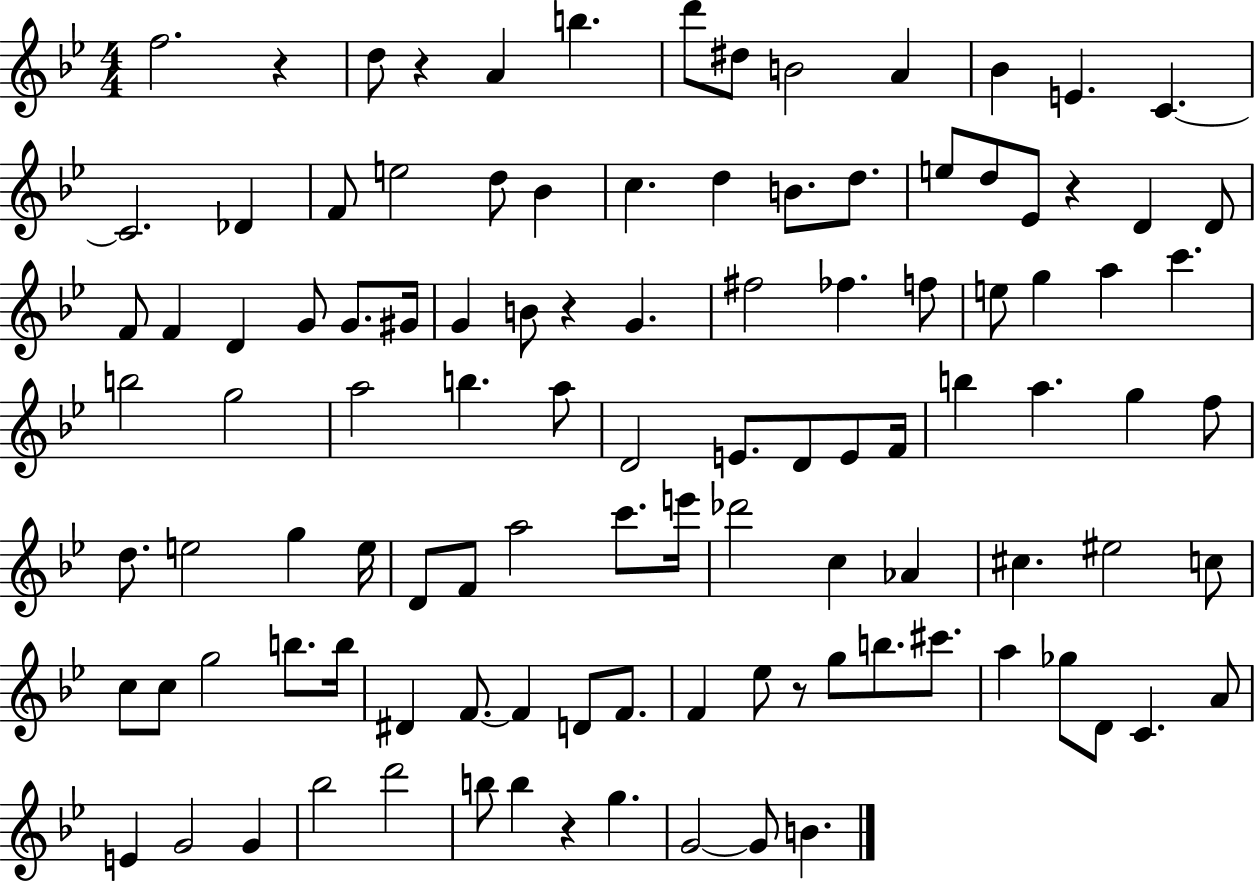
{
  \clef treble
  \numericTimeSignature
  \time 4/4
  \key bes \major
  f''2. r4 | d''8 r4 a'4 b''4. | d'''8 dis''8 b'2 a'4 | bes'4 e'4. c'4.~ | \break c'2. des'4 | f'8 e''2 d''8 bes'4 | c''4. d''4 b'8. d''8. | e''8 d''8 ees'8 r4 d'4 d'8 | \break f'8 f'4 d'4 g'8 g'8. gis'16 | g'4 b'8 r4 g'4. | fis''2 fes''4. f''8 | e''8 g''4 a''4 c'''4. | \break b''2 g''2 | a''2 b''4. a''8 | d'2 e'8. d'8 e'8 f'16 | b''4 a''4. g''4 f''8 | \break d''8. e''2 g''4 e''16 | d'8 f'8 a''2 c'''8. e'''16 | des'''2 c''4 aes'4 | cis''4. eis''2 c''8 | \break c''8 c''8 g''2 b''8. b''16 | dis'4 f'8.~ f'4 d'8 f'8. | f'4 ees''8 r8 g''8 b''8. cis'''8. | a''4 ges''8 d'8 c'4. a'8 | \break e'4 g'2 g'4 | bes''2 d'''2 | b''8 b''4 r4 g''4. | g'2~ g'8 b'4. | \break \bar "|."
}